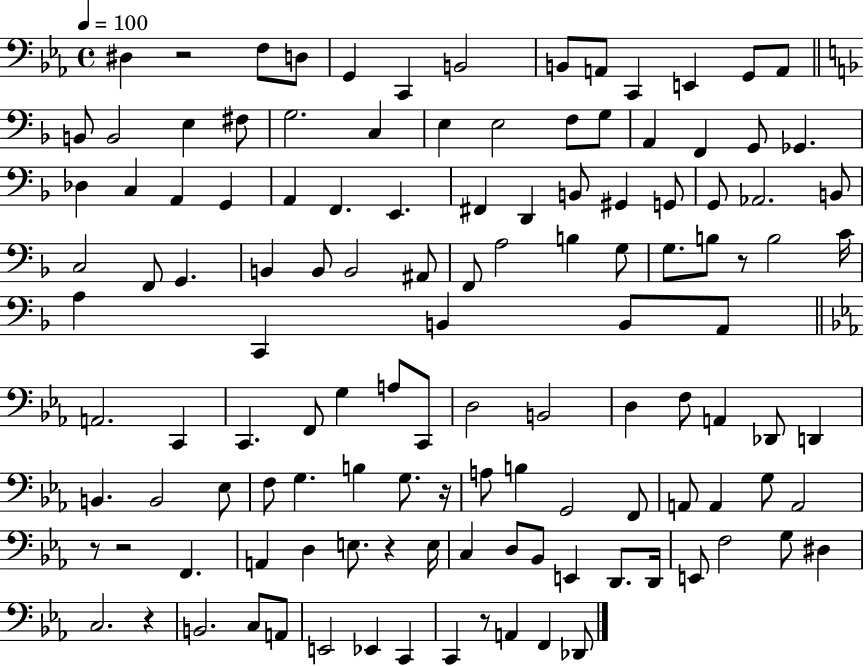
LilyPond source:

{
  \clef bass
  \time 4/4
  \defaultTimeSignature
  \key ees \major
  \tempo 4 = 100
  dis4 r2 f8 d8 | g,4 c,4 b,2 | b,8 a,8 c,4 e,4 g,8 a,8 | \bar "||" \break \key f \major b,8 b,2 e4 fis8 | g2. c4 | e4 e2 f8 g8 | a,4 f,4 g,8 ges,4. | \break des4 c4 a,4 g,4 | a,4 f,4. e,4. | fis,4 d,4 b,8 gis,4 g,8 | g,8 aes,2. b,8 | \break c2 f,8 g,4. | b,4 b,8 b,2 ais,8 | f,8 a2 b4 g8 | g8. b8 r8 b2 c'16 | \break a4 c,4 b,4 b,8 a,8 | \bar "||" \break \key ees \major a,2. c,4 | c,4. f,8 g4 a8 c,8 | d2 b,2 | d4 f8 a,4 des,8 d,4 | \break b,4. b,2 ees8 | f8 g4. b4 g8. r16 | a8 b4 g,2 f,8 | a,8 a,4 g8 a,2 | \break r8 r2 f,4. | a,4 d4 e8. r4 e16 | c4 d8 bes,8 e,4 d,8. d,16 | e,8 f2 g8 dis4 | \break c2. r4 | b,2. c8 a,8 | e,2 ees,4 c,4 | c,4 r8 a,4 f,4 des,8 | \break \bar "|."
}